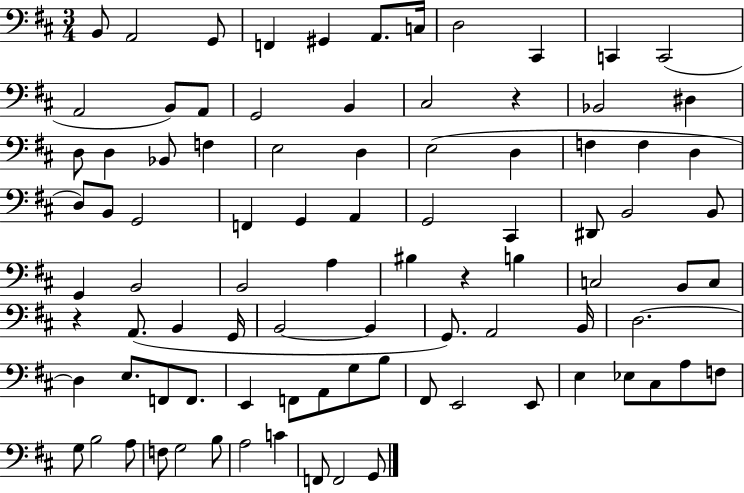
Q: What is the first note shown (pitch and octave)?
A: B2